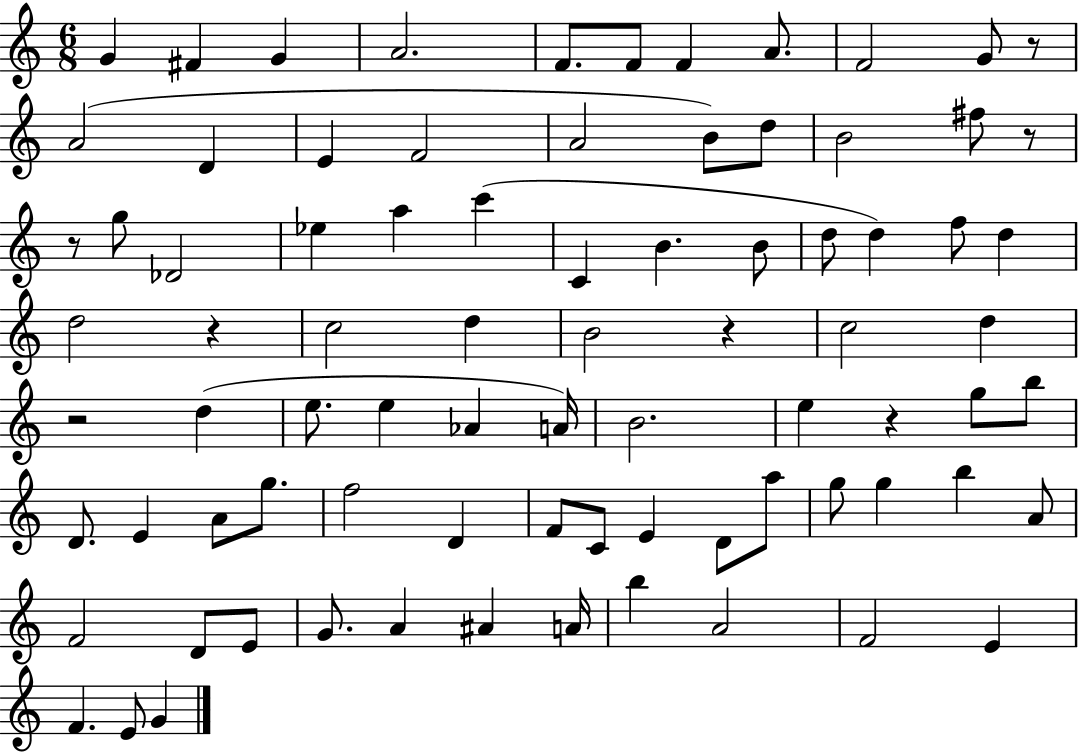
G4/q F#4/q G4/q A4/h. F4/e. F4/e F4/q A4/e. F4/h G4/e R/e A4/h D4/q E4/q F4/h A4/h B4/e D5/e B4/h F#5/e R/e R/e G5/e Db4/h Eb5/q A5/q C6/q C4/q B4/q. B4/e D5/e D5/q F5/e D5/q D5/h R/q C5/h D5/q B4/h R/q C5/h D5/q R/h D5/q E5/e. E5/q Ab4/q A4/s B4/h. E5/q R/q G5/e B5/e D4/e. E4/q A4/e G5/e. F5/h D4/q F4/e C4/e E4/q D4/e A5/e G5/e G5/q B5/q A4/e F4/h D4/e E4/e G4/e. A4/q A#4/q A4/s B5/q A4/h F4/h E4/q F4/q. E4/e G4/q